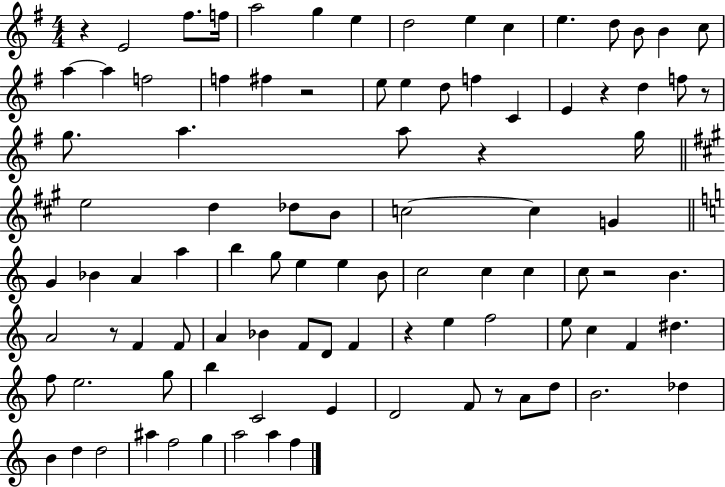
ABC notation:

X:1
T:
M:4/4
L:1/8
K:G
z2 E4 f3/2 =f/2 | a4 g2 e2 | d4 e2 c2 | e3 d B B2 c |
a2- a2 =f4 | =f2 ^f2 z4 | e e2 d =f2 C2 | E2 z2 d2 =f z |
g3/2 a3 a z2 g/2 ||
K:A
e4 d2 _d B | =c4- =c2 =G2 ||
K:Am
G2 _B2 A2 a2 | b2 g e2 e2 B | c4 c2 c2 | c z4 B3 |
A4 z F2 F | A2 _B2 F D F2 | z2 e2 f4 | e c2 F2 ^d3 |
f e6 g | b2 C4 E2 | D4 F z A d | B6 _d2 |
B2 d2 d4 | ^a2 f4 g2 | a4 a2 f2 |]